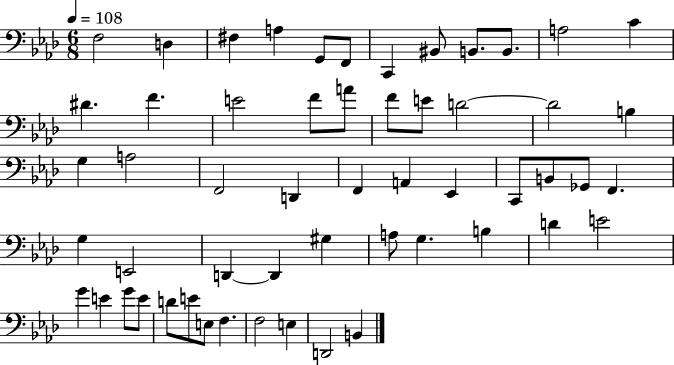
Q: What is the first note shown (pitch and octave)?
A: F3